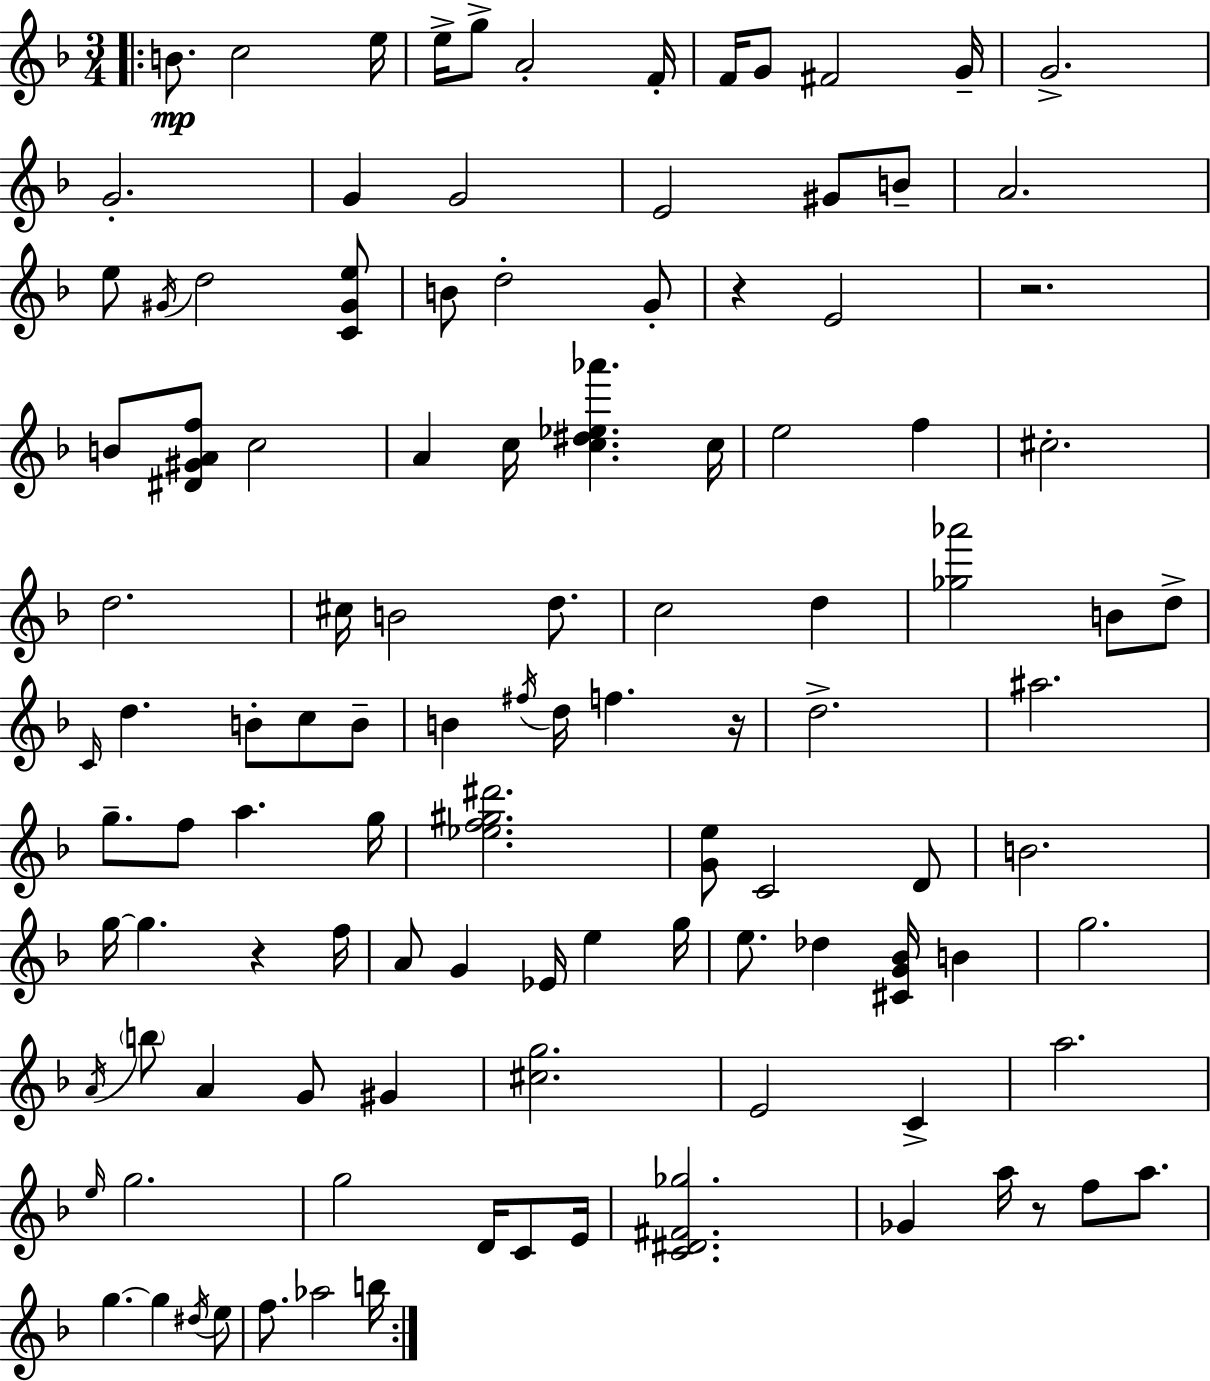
X:1
T:
M:3/4
L:1/8
K:F
|: !mp!=B3/2 c4 e/2 | !accent!e/2 !accent!g .A4 .F/2 | F/2 G ^F4 !tenuto!G/2 | !accent!G6 |
.G6 | G2 G4 | E4 ^G !tenuto!=B | A6 |
e {/^G/2} d4 [C^Ge] | =B .d4 .G | z2 E4 | z6 |
=B [^D^GAf] c4 | A2 c/2 [c^d_e_a']3 c/2 | e4 f2 | .^c6 |
d6 | ^c/2 =B4 d3/2 | c4 d2 | [_g_a']4 =B !accent!d |
{C/2} d3 .=B c !tenuto!=B | =B2 {/^f/2} d/2 =f3 z/2 | !accent!d6 | ^a6 |
!tenuto!g3/2 f a3 g/2 | [_ef^g^d']6 | [Ge] C4 D | =B6 |
g/2- g3 z2 f/2 | A G2 _E/2 =e2 g/2 | e3/2 _d2 [^CGB]/2 =B2 | g6 |
{/A/2} =b A2 G ^G2 | [^cg]6 | E4 !accent!C2 | a6 |
{e/2} g6 | g4 D/2 C E/2 | [C^D^F_g]6 | _G2 a/2 z f a3/2 |
g3- g2 {/^d/2} e | f3/2 _a4 =b/2 :|